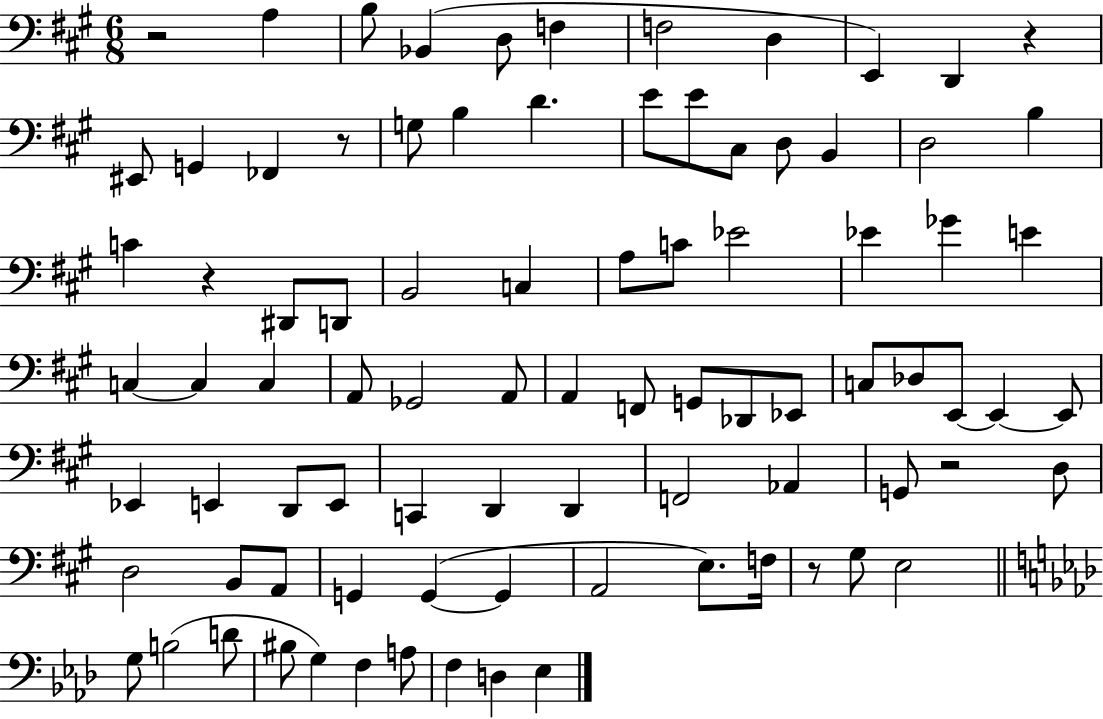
R/h A3/q B3/e Bb2/q D3/e F3/q F3/h D3/q E2/q D2/q R/q E#2/e G2/q Fb2/q R/e G3/e B3/q D4/q. E4/e E4/e C#3/e D3/e B2/q D3/h B3/q C4/q R/q D#2/e D2/e B2/h C3/q A3/e C4/e Eb4/h Eb4/q Gb4/q E4/q C3/q C3/q C3/q A2/e Gb2/h A2/e A2/q F2/e G2/e Db2/e Eb2/e C3/e Db3/e E2/e E2/q E2/e Eb2/q E2/q D2/e E2/e C2/q D2/q D2/q F2/h Ab2/q G2/e R/h D3/e D3/h B2/e A2/e G2/q G2/q G2/q A2/h E3/e. F3/s R/e G#3/e E3/h G3/e B3/h D4/e B#3/e G3/q F3/q A3/e F3/q D3/q Eb3/q